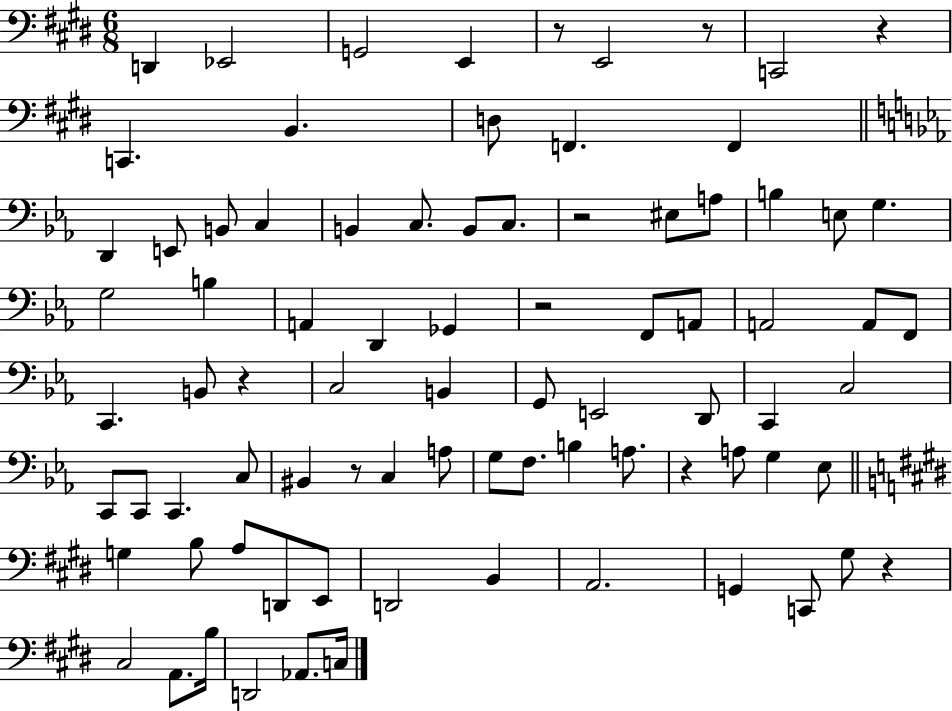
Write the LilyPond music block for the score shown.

{
  \clef bass
  \numericTimeSignature
  \time 6/8
  \key e \major
  d,4 ees,2 | g,2 e,4 | r8 e,2 r8 | c,2 r4 | \break c,4. b,4. | d8 f,4. f,4 | \bar "||" \break \key c \minor d,4 e,8 b,8 c4 | b,4 c8. b,8 c8. | r2 eis8 a8 | b4 e8 g4. | \break g2 b4 | a,4 d,4 ges,4 | r2 f,8 a,8 | a,2 a,8 f,8 | \break c,4. b,8 r4 | c2 b,4 | g,8 e,2 d,8 | c,4 c2 | \break c,8 c,8 c,4. c8 | bis,4 r8 c4 a8 | g8 f8. b4 a8. | r4 a8 g4 ees8 | \break \bar "||" \break \key e \major g4 b8 a8 d,8 e,8 | d,2 b,4 | a,2. | g,4 c,8 gis8 r4 | \break cis2 a,8. b16 | d,2 aes,8. c16 | \bar "|."
}